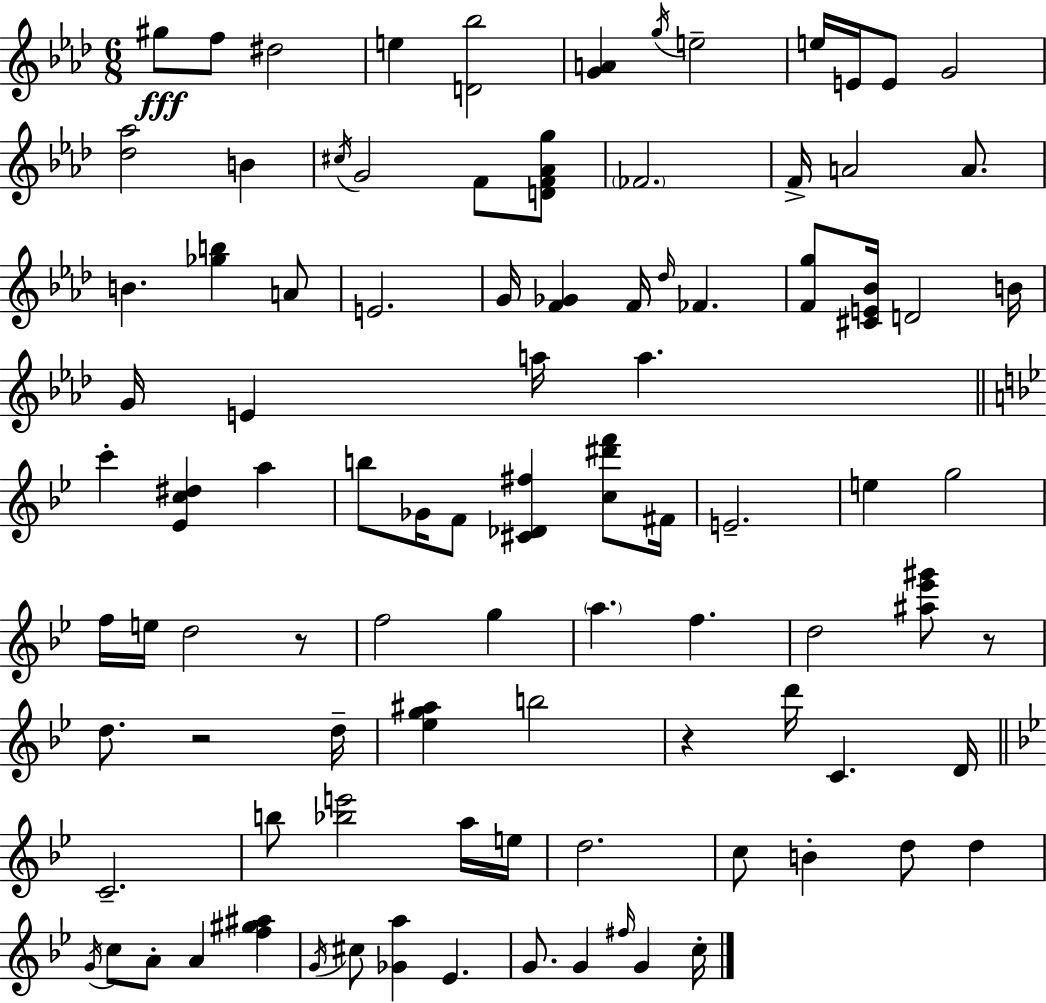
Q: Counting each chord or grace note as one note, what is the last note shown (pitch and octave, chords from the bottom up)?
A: C5